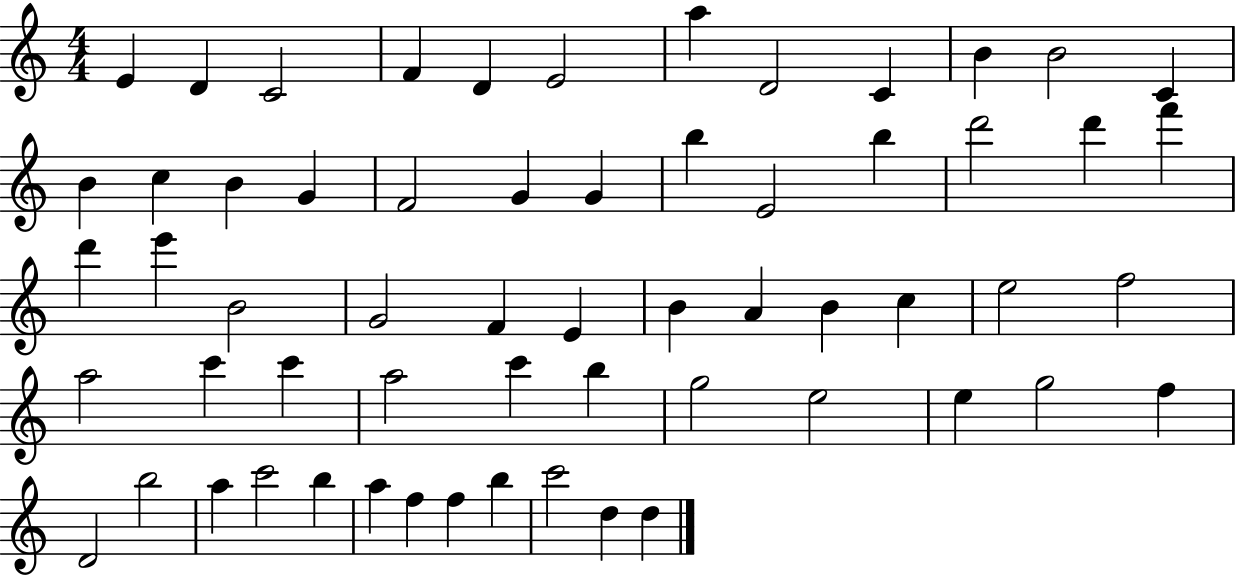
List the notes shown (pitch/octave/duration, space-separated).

E4/q D4/q C4/h F4/q D4/q E4/h A5/q D4/h C4/q B4/q B4/h C4/q B4/q C5/q B4/q G4/q F4/h G4/q G4/q B5/q E4/h B5/q D6/h D6/q F6/q D6/q E6/q B4/h G4/h F4/q E4/q B4/q A4/q B4/q C5/q E5/h F5/h A5/h C6/q C6/q A5/h C6/q B5/q G5/h E5/h E5/q G5/h F5/q D4/h B5/h A5/q C6/h B5/q A5/q F5/q F5/q B5/q C6/h D5/q D5/q